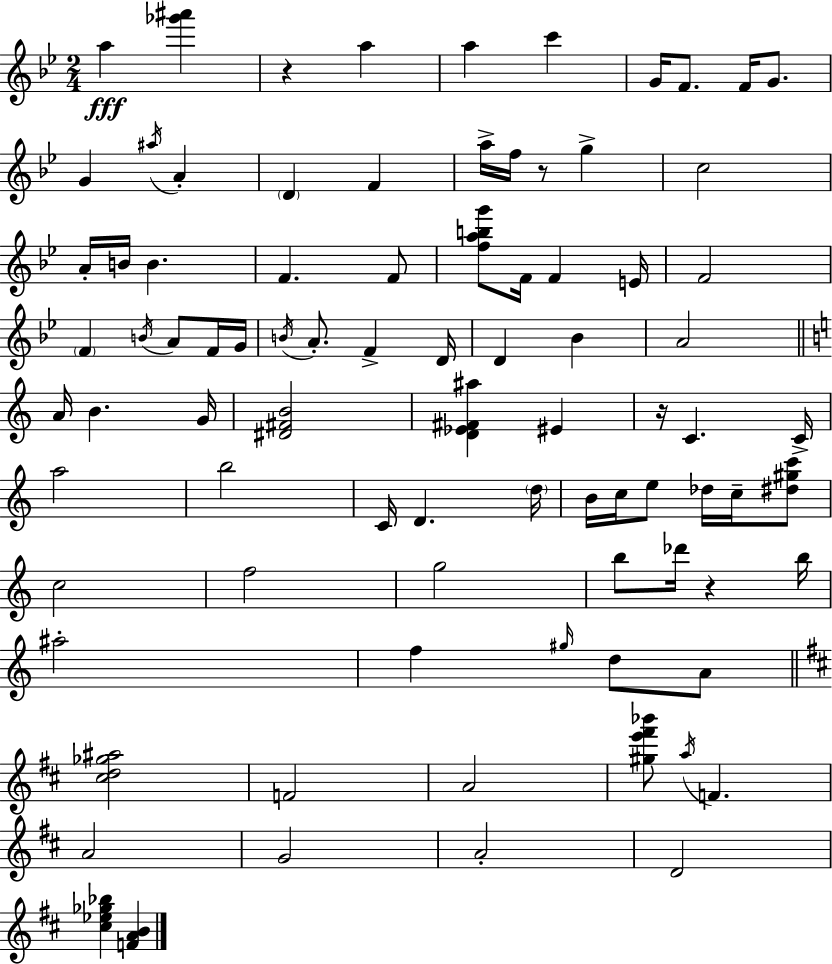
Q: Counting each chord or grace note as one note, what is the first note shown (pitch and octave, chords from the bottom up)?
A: A5